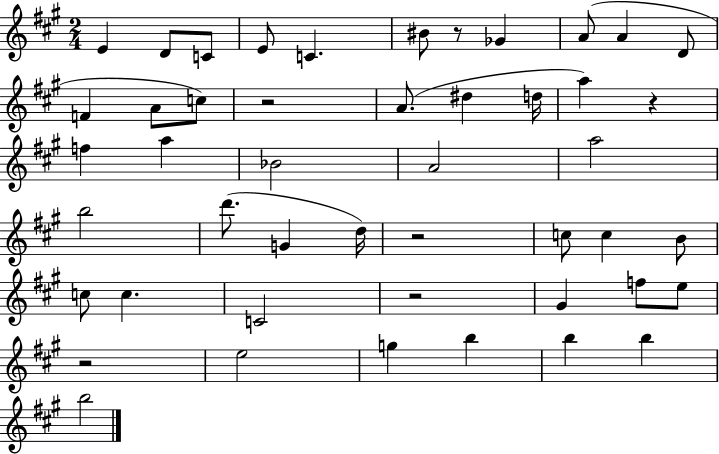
{
  \clef treble
  \numericTimeSignature
  \time 2/4
  \key a \major
  e'4 d'8 c'8 | e'8 c'4. | bis'8 r8 ges'4 | a'8( a'4 d'8 | \break f'4 a'8 c''8) | r2 | a'8.( dis''4 d''16 | a''4) r4 | \break f''4 a''4 | bes'2 | a'2 | a''2 | \break b''2 | d'''8.( g'4 d''16) | r2 | c''8 c''4 b'8 | \break c''8 c''4. | c'2 | r2 | gis'4 f''8 e''8 | \break r2 | e''2 | g''4 b''4 | b''4 b''4 | \break b''2 | \bar "|."
}